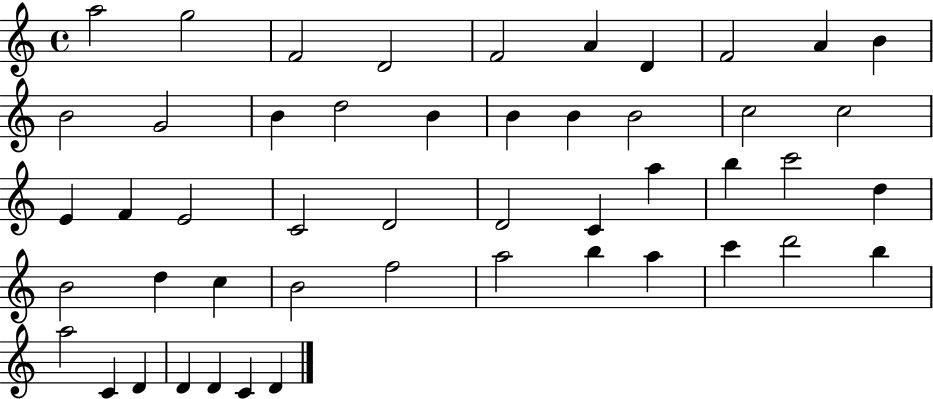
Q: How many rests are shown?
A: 0